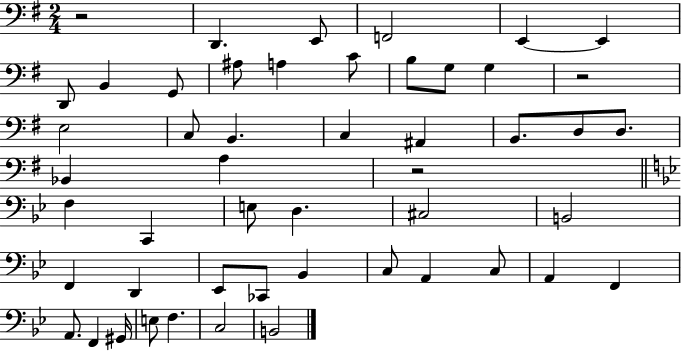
R/h D2/q. E2/e F2/h E2/q E2/q D2/e B2/q G2/e A#3/e A3/q C4/e B3/e G3/e G3/q R/h E3/h C3/e B2/q. C3/q A#2/q B2/e. D3/e D3/e. Bb2/q A3/q R/h F3/q C2/q E3/e D3/q. C#3/h B2/h F2/q D2/q Eb2/e Cb2/e Bb2/q C3/e A2/q C3/e A2/q F2/q A2/e. F2/q G#2/s E3/e F3/q. C3/h B2/h